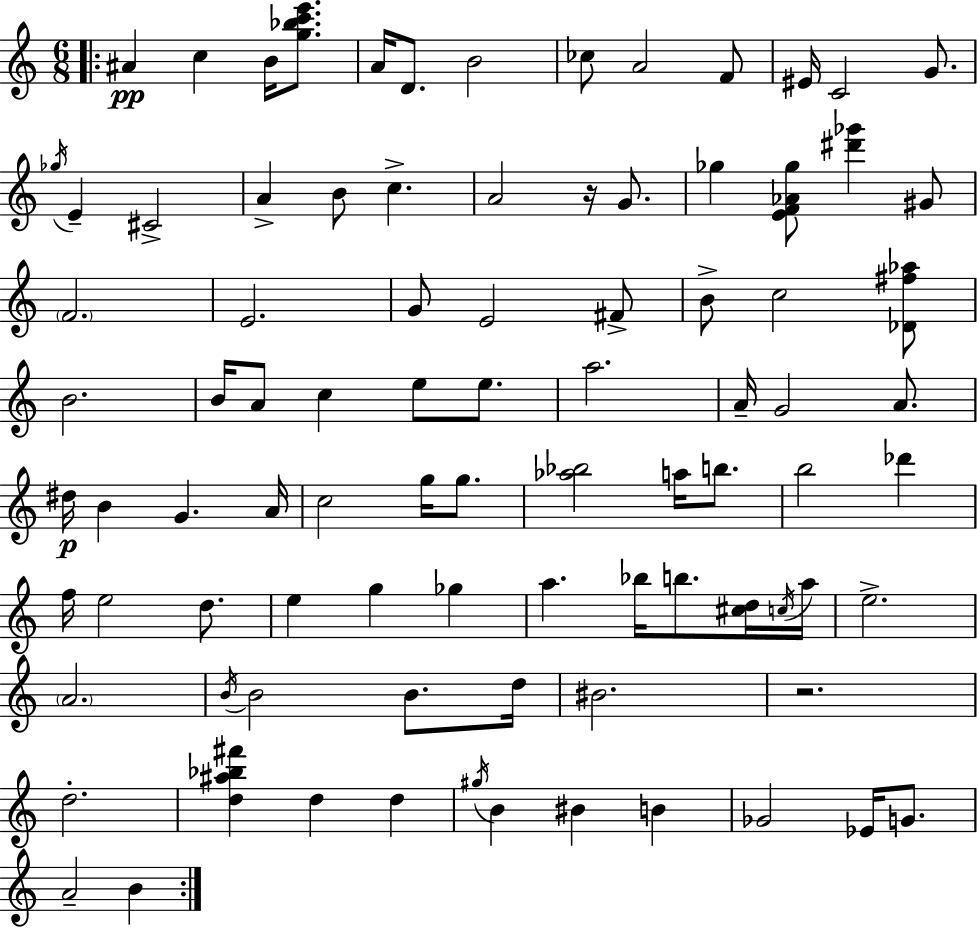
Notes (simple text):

A#4/q C5/q B4/s [G5,Bb5,C6,E6]/e. A4/s D4/e. B4/h Cb5/e A4/h F4/e E#4/s C4/h G4/e. {Gb5/s} E4/q C#4/h A4/q B4/e C5/q. A4/h R/s G4/e. Gb5/q [E4,F4,Ab4,Gb5]/e [D#6,Gb6]/q G#4/e F4/h. E4/h. G4/e E4/h F#4/e B4/e C5/h [Db4,F#5,Ab5]/e B4/h. B4/s A4/e C5/q E5/e E5/e. A5/h. A4/s G4/h A4/e. D#5/s B4/q G4/q. A4/s C5/h G5/s G5/e. [Ab5,Bb5]/h A5/s B5/e. B5/h Db6/q F5/s E5/h D5/e. E5/q G5/q Gb5/q A5/q. Bb5/s B5/e. [C#5,D5]/s {C5/s} A5/s E5/h. A4/h. {B4/s} B4/h B4/e. D5/s B#4/h. R/h. D5/h. [D5,A#5,Bb5,F#6]/q D5/q D5/q {G#5/s} B4/q B#4/q B4/q Gb4/h Eb4/s G4/e. A4/h B4/q